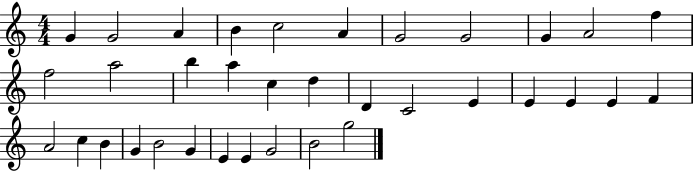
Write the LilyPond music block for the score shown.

{
  \clef treble
  \numericTimeSignature
  \time 4/4
  \key c \major
  g'4 g'2 a'4 | b'4 c''2 a'4 | g'2 g'2 | g'4 a'2 f''4 | \break f''2 a''2 | b''4 a''4 c''4 d''4 | d'4 c'2 e'4 | e'4 e'4 e'4 f'4 | \break a'2 c''4 b'4 | g'4 b'2 g'4 | e'4 e'4 g'2 | b'2 g''2 | \break \bar "|."
}